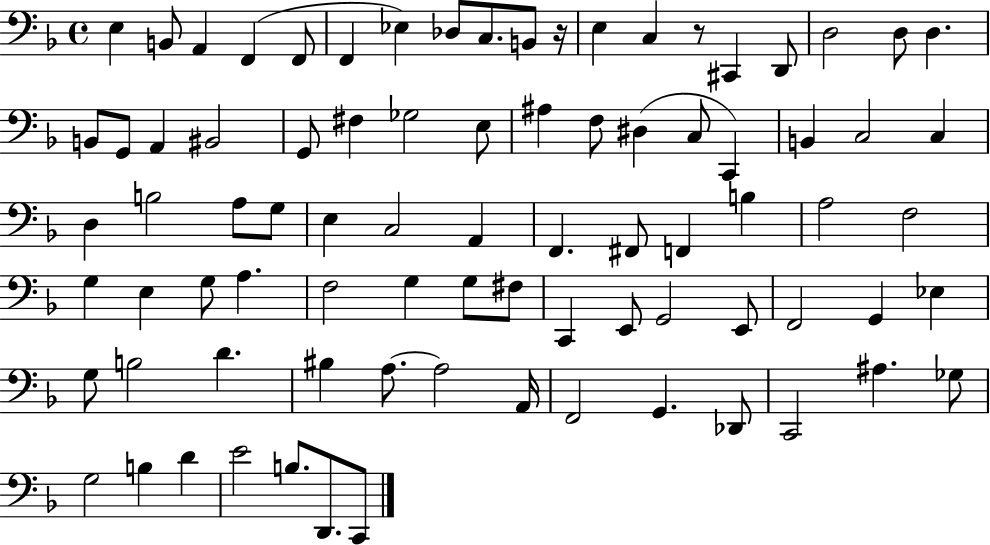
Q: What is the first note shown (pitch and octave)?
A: E3